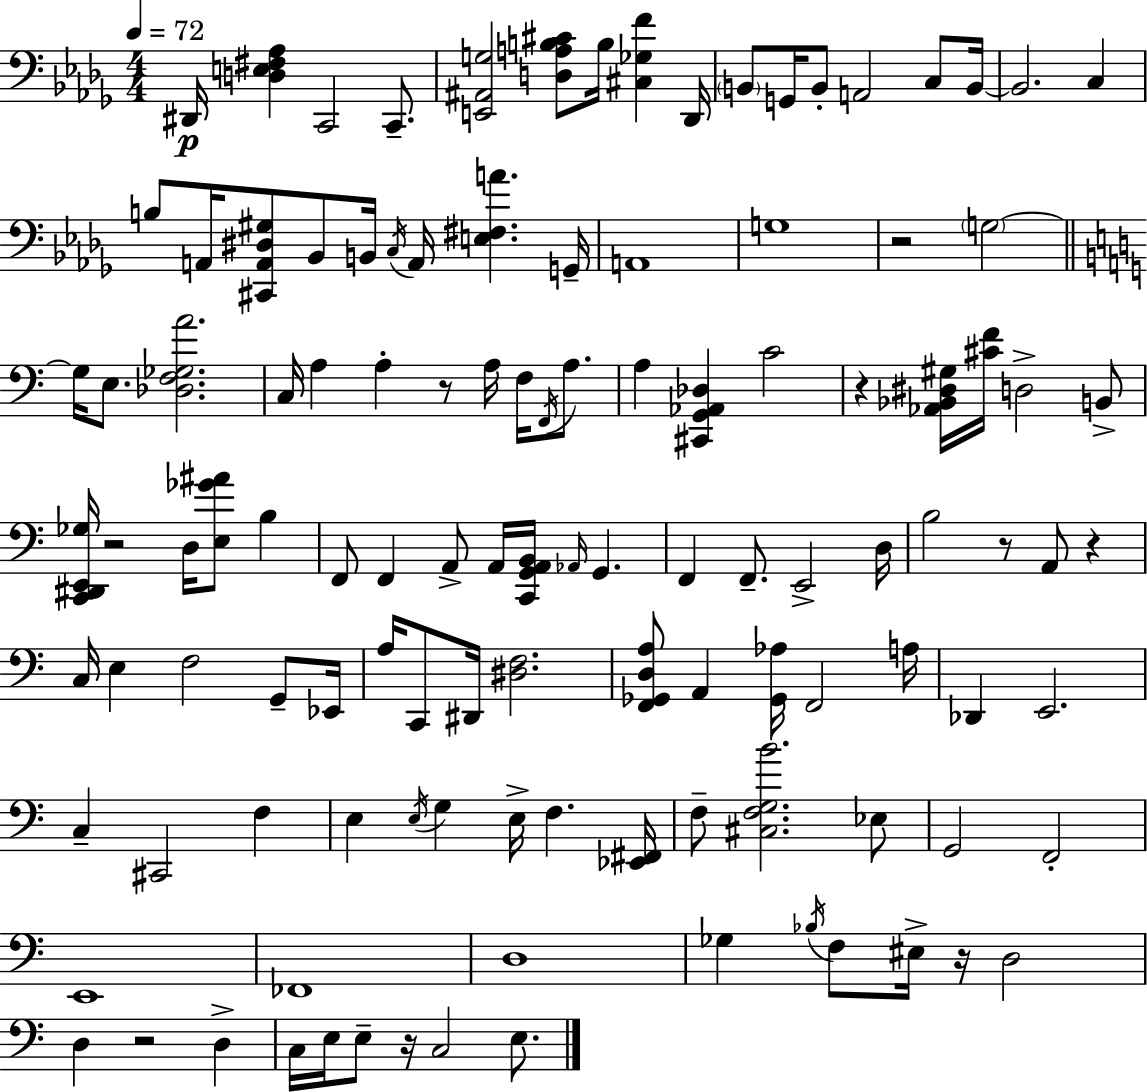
X:1
T:
M:4/4
L:1/8
Q:1/4=72
K:Bbm clef=bass
!p!^D,,/2 [=D,=E,^F,A,]2 C,,4 !tenuto!C,,3/2 | [=E,,^A,,=G,]4 [=D,=A,=B,^C] =B,/2 [^C,_G,F]2 _D,,/2 | =B,, =G,,/2 .=B,, =A,,4 C, =B,,/2- | =B,,6 C,2 |
=B, =A,,/2 [^C,,=A,,^D,^G,] _B,, =B,,/2 {/=C,/2} =A,,/2 [=E,^F,=A]3 !tenuto!=G,,/2 | =A,,8 | =G,8 | z4 =G,4- ||
K:C clef=bass
G,/2 E,3/2 [_D,F,_G,A]6 | C,/2 A,2 .A,2 z A,/2 F,/2 {/F,,/2} A,3/2 | A,2 [^C,,G,,_A,,_D,]2 =C4 | z2 [_A,,_B,,^D,^G,]/2 [^CF]/2 !accent!=D,4 !accent!=B,, |
[C,,^D,,E,,_G,]/2 z4 =D,/2 [E,_G^A] B,2 | F,, F,,2 !accent!A,, A,,/2 [C,,G,,A,,B,,]/2 {_A,,/2} G,,3 | F,,2 !tenuto!F,,3/2 !accent!E,,4 D,/2 | B,4 z A,, z2 |
C,/2 E,2 F,4 !tenuto!G,, _E,,/2 | A,/2 C,, ^D,,/2 [^D,F,]6 | [F,,_G,,D,A,] A,,2 [_G,,_A,]/2 F,,4 =A,/2 | _D,,2 E,,6 |
!tenuto!C,2 ^C,,4 F,2 | E,2 {/E,/2} G,2 !accent!E,/2 F,3 [_E,,^F,,]/2 | !tenuto!F, [^C,F,G,B]6 _E, | G,,4 .F,,4 |
E,,8 | _F,,8 | D,8 | _G,2 {/_B,/2} F, !accent!^E,/2 z/2 D,4 |
D,2 z4 !accent!D,2 | C,/2 E,/2 !tenuto!E, z/2 C,4 E,3/2 |]